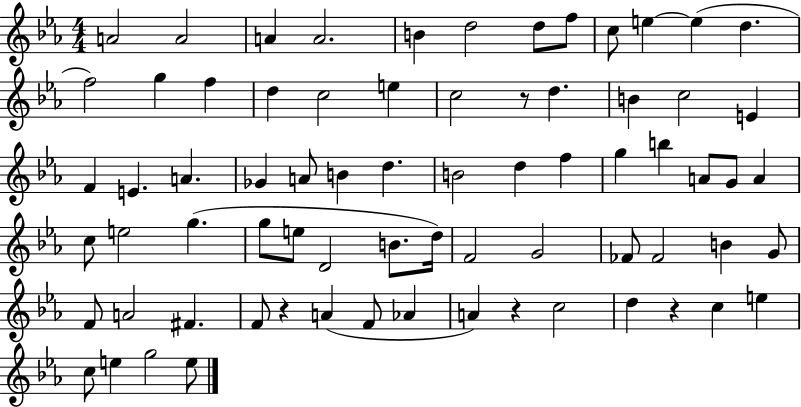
A4/h A4/h A4/q A4/h. B4/q D5/h D5/e F5/e C5/e E5/q E5/q D5/q. F5/h G5/q F5/q D5/q C5/h E5/q C5/h R/e D5/q. B4/q C5/h E4/q F4/q E4/q. A4/q. Gb4/q A4/e B4/q D5/q. B4/h D5/q F5/q G5/q B5/q A4/e G4/e A4/q C5/e E5/h G5/q. G5/e E5/e D4/h B4/e. D5/s F4/h G4/h Fb4/e Fb4/h B4/q G4/e F4/e A4/h F#4/q. F4/e R/q A4/q F4/e Ab4/q A4/q R/q C5/h D5/q R/q C5/q E5/q C5/e E5/q G5/h E5/e